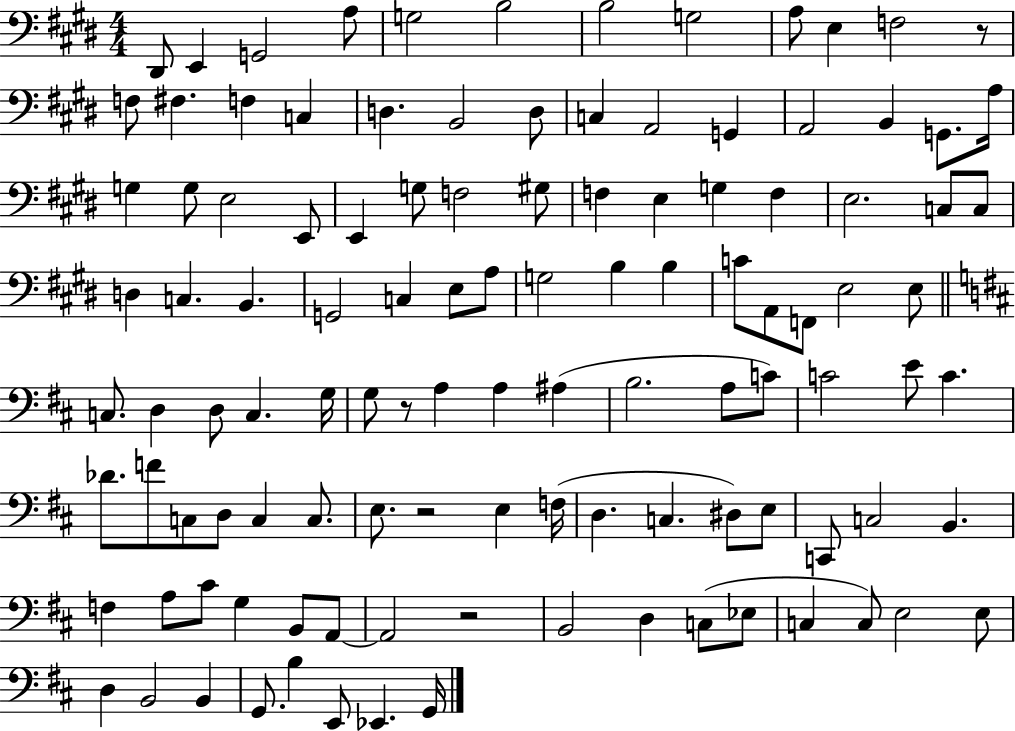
{
  \clef bass
  \numericTimeSignature
  \time 4/4
  \key e \major
  dis,8 e,4 g,2 a8 | g2 b2 | b2 g2 | a8 e4 f2 r8 | \break f8 fis4. f4 c4 | d4. b,2 d8 | c4 a,2 g,4 | a,2 b,4 g,8. a16 | \break g4 g8 e2 e,8 | e,4 g8 f2 gis8 | f4 e4 g4 f4 | e2. c8 c8 | \break d4 c4. b,4. | g,2 c4 e8 a8 | g2 b4 b4 | c'8 a,8 f,8 e2 e8 | \break \bar "||" \break \key b \minor c8. d4 d8 c4. g16 | g8 r8 a4 a4 ais4( | b2. a8 c'8) | c'2 e'8 c'4. | \break des'8. f'8 c8 d8 c4 c8. | e8. r2 e4 f16( | d4. c4. dis8) e8 | c,8 c2 b,4. | \break f4 a8 cis'8 g4 b,8 a,8~ | a,2 r2 | b,2 d4 c8( ees8 | c4 c8) e2 e8 | \break d4 b,2 b,4 | g,8. b4 e,8 ees,4. g,16 | \bar "|."
}